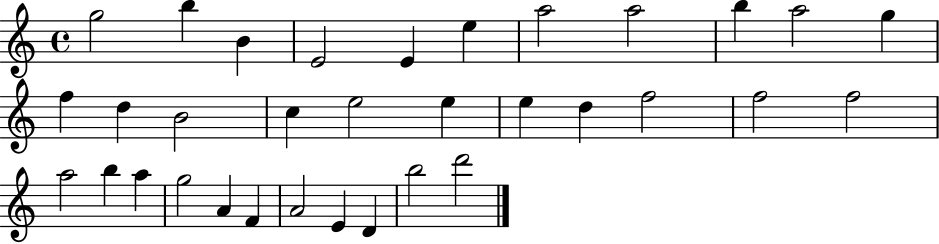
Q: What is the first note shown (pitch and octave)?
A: G5